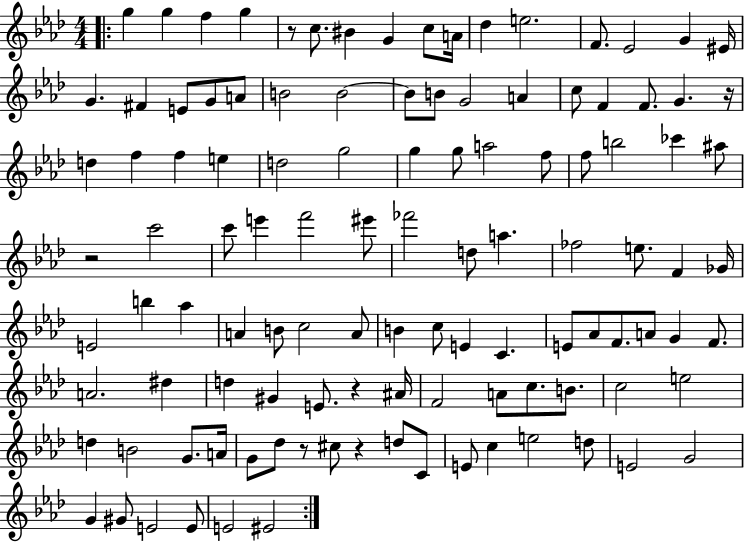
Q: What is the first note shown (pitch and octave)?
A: G5